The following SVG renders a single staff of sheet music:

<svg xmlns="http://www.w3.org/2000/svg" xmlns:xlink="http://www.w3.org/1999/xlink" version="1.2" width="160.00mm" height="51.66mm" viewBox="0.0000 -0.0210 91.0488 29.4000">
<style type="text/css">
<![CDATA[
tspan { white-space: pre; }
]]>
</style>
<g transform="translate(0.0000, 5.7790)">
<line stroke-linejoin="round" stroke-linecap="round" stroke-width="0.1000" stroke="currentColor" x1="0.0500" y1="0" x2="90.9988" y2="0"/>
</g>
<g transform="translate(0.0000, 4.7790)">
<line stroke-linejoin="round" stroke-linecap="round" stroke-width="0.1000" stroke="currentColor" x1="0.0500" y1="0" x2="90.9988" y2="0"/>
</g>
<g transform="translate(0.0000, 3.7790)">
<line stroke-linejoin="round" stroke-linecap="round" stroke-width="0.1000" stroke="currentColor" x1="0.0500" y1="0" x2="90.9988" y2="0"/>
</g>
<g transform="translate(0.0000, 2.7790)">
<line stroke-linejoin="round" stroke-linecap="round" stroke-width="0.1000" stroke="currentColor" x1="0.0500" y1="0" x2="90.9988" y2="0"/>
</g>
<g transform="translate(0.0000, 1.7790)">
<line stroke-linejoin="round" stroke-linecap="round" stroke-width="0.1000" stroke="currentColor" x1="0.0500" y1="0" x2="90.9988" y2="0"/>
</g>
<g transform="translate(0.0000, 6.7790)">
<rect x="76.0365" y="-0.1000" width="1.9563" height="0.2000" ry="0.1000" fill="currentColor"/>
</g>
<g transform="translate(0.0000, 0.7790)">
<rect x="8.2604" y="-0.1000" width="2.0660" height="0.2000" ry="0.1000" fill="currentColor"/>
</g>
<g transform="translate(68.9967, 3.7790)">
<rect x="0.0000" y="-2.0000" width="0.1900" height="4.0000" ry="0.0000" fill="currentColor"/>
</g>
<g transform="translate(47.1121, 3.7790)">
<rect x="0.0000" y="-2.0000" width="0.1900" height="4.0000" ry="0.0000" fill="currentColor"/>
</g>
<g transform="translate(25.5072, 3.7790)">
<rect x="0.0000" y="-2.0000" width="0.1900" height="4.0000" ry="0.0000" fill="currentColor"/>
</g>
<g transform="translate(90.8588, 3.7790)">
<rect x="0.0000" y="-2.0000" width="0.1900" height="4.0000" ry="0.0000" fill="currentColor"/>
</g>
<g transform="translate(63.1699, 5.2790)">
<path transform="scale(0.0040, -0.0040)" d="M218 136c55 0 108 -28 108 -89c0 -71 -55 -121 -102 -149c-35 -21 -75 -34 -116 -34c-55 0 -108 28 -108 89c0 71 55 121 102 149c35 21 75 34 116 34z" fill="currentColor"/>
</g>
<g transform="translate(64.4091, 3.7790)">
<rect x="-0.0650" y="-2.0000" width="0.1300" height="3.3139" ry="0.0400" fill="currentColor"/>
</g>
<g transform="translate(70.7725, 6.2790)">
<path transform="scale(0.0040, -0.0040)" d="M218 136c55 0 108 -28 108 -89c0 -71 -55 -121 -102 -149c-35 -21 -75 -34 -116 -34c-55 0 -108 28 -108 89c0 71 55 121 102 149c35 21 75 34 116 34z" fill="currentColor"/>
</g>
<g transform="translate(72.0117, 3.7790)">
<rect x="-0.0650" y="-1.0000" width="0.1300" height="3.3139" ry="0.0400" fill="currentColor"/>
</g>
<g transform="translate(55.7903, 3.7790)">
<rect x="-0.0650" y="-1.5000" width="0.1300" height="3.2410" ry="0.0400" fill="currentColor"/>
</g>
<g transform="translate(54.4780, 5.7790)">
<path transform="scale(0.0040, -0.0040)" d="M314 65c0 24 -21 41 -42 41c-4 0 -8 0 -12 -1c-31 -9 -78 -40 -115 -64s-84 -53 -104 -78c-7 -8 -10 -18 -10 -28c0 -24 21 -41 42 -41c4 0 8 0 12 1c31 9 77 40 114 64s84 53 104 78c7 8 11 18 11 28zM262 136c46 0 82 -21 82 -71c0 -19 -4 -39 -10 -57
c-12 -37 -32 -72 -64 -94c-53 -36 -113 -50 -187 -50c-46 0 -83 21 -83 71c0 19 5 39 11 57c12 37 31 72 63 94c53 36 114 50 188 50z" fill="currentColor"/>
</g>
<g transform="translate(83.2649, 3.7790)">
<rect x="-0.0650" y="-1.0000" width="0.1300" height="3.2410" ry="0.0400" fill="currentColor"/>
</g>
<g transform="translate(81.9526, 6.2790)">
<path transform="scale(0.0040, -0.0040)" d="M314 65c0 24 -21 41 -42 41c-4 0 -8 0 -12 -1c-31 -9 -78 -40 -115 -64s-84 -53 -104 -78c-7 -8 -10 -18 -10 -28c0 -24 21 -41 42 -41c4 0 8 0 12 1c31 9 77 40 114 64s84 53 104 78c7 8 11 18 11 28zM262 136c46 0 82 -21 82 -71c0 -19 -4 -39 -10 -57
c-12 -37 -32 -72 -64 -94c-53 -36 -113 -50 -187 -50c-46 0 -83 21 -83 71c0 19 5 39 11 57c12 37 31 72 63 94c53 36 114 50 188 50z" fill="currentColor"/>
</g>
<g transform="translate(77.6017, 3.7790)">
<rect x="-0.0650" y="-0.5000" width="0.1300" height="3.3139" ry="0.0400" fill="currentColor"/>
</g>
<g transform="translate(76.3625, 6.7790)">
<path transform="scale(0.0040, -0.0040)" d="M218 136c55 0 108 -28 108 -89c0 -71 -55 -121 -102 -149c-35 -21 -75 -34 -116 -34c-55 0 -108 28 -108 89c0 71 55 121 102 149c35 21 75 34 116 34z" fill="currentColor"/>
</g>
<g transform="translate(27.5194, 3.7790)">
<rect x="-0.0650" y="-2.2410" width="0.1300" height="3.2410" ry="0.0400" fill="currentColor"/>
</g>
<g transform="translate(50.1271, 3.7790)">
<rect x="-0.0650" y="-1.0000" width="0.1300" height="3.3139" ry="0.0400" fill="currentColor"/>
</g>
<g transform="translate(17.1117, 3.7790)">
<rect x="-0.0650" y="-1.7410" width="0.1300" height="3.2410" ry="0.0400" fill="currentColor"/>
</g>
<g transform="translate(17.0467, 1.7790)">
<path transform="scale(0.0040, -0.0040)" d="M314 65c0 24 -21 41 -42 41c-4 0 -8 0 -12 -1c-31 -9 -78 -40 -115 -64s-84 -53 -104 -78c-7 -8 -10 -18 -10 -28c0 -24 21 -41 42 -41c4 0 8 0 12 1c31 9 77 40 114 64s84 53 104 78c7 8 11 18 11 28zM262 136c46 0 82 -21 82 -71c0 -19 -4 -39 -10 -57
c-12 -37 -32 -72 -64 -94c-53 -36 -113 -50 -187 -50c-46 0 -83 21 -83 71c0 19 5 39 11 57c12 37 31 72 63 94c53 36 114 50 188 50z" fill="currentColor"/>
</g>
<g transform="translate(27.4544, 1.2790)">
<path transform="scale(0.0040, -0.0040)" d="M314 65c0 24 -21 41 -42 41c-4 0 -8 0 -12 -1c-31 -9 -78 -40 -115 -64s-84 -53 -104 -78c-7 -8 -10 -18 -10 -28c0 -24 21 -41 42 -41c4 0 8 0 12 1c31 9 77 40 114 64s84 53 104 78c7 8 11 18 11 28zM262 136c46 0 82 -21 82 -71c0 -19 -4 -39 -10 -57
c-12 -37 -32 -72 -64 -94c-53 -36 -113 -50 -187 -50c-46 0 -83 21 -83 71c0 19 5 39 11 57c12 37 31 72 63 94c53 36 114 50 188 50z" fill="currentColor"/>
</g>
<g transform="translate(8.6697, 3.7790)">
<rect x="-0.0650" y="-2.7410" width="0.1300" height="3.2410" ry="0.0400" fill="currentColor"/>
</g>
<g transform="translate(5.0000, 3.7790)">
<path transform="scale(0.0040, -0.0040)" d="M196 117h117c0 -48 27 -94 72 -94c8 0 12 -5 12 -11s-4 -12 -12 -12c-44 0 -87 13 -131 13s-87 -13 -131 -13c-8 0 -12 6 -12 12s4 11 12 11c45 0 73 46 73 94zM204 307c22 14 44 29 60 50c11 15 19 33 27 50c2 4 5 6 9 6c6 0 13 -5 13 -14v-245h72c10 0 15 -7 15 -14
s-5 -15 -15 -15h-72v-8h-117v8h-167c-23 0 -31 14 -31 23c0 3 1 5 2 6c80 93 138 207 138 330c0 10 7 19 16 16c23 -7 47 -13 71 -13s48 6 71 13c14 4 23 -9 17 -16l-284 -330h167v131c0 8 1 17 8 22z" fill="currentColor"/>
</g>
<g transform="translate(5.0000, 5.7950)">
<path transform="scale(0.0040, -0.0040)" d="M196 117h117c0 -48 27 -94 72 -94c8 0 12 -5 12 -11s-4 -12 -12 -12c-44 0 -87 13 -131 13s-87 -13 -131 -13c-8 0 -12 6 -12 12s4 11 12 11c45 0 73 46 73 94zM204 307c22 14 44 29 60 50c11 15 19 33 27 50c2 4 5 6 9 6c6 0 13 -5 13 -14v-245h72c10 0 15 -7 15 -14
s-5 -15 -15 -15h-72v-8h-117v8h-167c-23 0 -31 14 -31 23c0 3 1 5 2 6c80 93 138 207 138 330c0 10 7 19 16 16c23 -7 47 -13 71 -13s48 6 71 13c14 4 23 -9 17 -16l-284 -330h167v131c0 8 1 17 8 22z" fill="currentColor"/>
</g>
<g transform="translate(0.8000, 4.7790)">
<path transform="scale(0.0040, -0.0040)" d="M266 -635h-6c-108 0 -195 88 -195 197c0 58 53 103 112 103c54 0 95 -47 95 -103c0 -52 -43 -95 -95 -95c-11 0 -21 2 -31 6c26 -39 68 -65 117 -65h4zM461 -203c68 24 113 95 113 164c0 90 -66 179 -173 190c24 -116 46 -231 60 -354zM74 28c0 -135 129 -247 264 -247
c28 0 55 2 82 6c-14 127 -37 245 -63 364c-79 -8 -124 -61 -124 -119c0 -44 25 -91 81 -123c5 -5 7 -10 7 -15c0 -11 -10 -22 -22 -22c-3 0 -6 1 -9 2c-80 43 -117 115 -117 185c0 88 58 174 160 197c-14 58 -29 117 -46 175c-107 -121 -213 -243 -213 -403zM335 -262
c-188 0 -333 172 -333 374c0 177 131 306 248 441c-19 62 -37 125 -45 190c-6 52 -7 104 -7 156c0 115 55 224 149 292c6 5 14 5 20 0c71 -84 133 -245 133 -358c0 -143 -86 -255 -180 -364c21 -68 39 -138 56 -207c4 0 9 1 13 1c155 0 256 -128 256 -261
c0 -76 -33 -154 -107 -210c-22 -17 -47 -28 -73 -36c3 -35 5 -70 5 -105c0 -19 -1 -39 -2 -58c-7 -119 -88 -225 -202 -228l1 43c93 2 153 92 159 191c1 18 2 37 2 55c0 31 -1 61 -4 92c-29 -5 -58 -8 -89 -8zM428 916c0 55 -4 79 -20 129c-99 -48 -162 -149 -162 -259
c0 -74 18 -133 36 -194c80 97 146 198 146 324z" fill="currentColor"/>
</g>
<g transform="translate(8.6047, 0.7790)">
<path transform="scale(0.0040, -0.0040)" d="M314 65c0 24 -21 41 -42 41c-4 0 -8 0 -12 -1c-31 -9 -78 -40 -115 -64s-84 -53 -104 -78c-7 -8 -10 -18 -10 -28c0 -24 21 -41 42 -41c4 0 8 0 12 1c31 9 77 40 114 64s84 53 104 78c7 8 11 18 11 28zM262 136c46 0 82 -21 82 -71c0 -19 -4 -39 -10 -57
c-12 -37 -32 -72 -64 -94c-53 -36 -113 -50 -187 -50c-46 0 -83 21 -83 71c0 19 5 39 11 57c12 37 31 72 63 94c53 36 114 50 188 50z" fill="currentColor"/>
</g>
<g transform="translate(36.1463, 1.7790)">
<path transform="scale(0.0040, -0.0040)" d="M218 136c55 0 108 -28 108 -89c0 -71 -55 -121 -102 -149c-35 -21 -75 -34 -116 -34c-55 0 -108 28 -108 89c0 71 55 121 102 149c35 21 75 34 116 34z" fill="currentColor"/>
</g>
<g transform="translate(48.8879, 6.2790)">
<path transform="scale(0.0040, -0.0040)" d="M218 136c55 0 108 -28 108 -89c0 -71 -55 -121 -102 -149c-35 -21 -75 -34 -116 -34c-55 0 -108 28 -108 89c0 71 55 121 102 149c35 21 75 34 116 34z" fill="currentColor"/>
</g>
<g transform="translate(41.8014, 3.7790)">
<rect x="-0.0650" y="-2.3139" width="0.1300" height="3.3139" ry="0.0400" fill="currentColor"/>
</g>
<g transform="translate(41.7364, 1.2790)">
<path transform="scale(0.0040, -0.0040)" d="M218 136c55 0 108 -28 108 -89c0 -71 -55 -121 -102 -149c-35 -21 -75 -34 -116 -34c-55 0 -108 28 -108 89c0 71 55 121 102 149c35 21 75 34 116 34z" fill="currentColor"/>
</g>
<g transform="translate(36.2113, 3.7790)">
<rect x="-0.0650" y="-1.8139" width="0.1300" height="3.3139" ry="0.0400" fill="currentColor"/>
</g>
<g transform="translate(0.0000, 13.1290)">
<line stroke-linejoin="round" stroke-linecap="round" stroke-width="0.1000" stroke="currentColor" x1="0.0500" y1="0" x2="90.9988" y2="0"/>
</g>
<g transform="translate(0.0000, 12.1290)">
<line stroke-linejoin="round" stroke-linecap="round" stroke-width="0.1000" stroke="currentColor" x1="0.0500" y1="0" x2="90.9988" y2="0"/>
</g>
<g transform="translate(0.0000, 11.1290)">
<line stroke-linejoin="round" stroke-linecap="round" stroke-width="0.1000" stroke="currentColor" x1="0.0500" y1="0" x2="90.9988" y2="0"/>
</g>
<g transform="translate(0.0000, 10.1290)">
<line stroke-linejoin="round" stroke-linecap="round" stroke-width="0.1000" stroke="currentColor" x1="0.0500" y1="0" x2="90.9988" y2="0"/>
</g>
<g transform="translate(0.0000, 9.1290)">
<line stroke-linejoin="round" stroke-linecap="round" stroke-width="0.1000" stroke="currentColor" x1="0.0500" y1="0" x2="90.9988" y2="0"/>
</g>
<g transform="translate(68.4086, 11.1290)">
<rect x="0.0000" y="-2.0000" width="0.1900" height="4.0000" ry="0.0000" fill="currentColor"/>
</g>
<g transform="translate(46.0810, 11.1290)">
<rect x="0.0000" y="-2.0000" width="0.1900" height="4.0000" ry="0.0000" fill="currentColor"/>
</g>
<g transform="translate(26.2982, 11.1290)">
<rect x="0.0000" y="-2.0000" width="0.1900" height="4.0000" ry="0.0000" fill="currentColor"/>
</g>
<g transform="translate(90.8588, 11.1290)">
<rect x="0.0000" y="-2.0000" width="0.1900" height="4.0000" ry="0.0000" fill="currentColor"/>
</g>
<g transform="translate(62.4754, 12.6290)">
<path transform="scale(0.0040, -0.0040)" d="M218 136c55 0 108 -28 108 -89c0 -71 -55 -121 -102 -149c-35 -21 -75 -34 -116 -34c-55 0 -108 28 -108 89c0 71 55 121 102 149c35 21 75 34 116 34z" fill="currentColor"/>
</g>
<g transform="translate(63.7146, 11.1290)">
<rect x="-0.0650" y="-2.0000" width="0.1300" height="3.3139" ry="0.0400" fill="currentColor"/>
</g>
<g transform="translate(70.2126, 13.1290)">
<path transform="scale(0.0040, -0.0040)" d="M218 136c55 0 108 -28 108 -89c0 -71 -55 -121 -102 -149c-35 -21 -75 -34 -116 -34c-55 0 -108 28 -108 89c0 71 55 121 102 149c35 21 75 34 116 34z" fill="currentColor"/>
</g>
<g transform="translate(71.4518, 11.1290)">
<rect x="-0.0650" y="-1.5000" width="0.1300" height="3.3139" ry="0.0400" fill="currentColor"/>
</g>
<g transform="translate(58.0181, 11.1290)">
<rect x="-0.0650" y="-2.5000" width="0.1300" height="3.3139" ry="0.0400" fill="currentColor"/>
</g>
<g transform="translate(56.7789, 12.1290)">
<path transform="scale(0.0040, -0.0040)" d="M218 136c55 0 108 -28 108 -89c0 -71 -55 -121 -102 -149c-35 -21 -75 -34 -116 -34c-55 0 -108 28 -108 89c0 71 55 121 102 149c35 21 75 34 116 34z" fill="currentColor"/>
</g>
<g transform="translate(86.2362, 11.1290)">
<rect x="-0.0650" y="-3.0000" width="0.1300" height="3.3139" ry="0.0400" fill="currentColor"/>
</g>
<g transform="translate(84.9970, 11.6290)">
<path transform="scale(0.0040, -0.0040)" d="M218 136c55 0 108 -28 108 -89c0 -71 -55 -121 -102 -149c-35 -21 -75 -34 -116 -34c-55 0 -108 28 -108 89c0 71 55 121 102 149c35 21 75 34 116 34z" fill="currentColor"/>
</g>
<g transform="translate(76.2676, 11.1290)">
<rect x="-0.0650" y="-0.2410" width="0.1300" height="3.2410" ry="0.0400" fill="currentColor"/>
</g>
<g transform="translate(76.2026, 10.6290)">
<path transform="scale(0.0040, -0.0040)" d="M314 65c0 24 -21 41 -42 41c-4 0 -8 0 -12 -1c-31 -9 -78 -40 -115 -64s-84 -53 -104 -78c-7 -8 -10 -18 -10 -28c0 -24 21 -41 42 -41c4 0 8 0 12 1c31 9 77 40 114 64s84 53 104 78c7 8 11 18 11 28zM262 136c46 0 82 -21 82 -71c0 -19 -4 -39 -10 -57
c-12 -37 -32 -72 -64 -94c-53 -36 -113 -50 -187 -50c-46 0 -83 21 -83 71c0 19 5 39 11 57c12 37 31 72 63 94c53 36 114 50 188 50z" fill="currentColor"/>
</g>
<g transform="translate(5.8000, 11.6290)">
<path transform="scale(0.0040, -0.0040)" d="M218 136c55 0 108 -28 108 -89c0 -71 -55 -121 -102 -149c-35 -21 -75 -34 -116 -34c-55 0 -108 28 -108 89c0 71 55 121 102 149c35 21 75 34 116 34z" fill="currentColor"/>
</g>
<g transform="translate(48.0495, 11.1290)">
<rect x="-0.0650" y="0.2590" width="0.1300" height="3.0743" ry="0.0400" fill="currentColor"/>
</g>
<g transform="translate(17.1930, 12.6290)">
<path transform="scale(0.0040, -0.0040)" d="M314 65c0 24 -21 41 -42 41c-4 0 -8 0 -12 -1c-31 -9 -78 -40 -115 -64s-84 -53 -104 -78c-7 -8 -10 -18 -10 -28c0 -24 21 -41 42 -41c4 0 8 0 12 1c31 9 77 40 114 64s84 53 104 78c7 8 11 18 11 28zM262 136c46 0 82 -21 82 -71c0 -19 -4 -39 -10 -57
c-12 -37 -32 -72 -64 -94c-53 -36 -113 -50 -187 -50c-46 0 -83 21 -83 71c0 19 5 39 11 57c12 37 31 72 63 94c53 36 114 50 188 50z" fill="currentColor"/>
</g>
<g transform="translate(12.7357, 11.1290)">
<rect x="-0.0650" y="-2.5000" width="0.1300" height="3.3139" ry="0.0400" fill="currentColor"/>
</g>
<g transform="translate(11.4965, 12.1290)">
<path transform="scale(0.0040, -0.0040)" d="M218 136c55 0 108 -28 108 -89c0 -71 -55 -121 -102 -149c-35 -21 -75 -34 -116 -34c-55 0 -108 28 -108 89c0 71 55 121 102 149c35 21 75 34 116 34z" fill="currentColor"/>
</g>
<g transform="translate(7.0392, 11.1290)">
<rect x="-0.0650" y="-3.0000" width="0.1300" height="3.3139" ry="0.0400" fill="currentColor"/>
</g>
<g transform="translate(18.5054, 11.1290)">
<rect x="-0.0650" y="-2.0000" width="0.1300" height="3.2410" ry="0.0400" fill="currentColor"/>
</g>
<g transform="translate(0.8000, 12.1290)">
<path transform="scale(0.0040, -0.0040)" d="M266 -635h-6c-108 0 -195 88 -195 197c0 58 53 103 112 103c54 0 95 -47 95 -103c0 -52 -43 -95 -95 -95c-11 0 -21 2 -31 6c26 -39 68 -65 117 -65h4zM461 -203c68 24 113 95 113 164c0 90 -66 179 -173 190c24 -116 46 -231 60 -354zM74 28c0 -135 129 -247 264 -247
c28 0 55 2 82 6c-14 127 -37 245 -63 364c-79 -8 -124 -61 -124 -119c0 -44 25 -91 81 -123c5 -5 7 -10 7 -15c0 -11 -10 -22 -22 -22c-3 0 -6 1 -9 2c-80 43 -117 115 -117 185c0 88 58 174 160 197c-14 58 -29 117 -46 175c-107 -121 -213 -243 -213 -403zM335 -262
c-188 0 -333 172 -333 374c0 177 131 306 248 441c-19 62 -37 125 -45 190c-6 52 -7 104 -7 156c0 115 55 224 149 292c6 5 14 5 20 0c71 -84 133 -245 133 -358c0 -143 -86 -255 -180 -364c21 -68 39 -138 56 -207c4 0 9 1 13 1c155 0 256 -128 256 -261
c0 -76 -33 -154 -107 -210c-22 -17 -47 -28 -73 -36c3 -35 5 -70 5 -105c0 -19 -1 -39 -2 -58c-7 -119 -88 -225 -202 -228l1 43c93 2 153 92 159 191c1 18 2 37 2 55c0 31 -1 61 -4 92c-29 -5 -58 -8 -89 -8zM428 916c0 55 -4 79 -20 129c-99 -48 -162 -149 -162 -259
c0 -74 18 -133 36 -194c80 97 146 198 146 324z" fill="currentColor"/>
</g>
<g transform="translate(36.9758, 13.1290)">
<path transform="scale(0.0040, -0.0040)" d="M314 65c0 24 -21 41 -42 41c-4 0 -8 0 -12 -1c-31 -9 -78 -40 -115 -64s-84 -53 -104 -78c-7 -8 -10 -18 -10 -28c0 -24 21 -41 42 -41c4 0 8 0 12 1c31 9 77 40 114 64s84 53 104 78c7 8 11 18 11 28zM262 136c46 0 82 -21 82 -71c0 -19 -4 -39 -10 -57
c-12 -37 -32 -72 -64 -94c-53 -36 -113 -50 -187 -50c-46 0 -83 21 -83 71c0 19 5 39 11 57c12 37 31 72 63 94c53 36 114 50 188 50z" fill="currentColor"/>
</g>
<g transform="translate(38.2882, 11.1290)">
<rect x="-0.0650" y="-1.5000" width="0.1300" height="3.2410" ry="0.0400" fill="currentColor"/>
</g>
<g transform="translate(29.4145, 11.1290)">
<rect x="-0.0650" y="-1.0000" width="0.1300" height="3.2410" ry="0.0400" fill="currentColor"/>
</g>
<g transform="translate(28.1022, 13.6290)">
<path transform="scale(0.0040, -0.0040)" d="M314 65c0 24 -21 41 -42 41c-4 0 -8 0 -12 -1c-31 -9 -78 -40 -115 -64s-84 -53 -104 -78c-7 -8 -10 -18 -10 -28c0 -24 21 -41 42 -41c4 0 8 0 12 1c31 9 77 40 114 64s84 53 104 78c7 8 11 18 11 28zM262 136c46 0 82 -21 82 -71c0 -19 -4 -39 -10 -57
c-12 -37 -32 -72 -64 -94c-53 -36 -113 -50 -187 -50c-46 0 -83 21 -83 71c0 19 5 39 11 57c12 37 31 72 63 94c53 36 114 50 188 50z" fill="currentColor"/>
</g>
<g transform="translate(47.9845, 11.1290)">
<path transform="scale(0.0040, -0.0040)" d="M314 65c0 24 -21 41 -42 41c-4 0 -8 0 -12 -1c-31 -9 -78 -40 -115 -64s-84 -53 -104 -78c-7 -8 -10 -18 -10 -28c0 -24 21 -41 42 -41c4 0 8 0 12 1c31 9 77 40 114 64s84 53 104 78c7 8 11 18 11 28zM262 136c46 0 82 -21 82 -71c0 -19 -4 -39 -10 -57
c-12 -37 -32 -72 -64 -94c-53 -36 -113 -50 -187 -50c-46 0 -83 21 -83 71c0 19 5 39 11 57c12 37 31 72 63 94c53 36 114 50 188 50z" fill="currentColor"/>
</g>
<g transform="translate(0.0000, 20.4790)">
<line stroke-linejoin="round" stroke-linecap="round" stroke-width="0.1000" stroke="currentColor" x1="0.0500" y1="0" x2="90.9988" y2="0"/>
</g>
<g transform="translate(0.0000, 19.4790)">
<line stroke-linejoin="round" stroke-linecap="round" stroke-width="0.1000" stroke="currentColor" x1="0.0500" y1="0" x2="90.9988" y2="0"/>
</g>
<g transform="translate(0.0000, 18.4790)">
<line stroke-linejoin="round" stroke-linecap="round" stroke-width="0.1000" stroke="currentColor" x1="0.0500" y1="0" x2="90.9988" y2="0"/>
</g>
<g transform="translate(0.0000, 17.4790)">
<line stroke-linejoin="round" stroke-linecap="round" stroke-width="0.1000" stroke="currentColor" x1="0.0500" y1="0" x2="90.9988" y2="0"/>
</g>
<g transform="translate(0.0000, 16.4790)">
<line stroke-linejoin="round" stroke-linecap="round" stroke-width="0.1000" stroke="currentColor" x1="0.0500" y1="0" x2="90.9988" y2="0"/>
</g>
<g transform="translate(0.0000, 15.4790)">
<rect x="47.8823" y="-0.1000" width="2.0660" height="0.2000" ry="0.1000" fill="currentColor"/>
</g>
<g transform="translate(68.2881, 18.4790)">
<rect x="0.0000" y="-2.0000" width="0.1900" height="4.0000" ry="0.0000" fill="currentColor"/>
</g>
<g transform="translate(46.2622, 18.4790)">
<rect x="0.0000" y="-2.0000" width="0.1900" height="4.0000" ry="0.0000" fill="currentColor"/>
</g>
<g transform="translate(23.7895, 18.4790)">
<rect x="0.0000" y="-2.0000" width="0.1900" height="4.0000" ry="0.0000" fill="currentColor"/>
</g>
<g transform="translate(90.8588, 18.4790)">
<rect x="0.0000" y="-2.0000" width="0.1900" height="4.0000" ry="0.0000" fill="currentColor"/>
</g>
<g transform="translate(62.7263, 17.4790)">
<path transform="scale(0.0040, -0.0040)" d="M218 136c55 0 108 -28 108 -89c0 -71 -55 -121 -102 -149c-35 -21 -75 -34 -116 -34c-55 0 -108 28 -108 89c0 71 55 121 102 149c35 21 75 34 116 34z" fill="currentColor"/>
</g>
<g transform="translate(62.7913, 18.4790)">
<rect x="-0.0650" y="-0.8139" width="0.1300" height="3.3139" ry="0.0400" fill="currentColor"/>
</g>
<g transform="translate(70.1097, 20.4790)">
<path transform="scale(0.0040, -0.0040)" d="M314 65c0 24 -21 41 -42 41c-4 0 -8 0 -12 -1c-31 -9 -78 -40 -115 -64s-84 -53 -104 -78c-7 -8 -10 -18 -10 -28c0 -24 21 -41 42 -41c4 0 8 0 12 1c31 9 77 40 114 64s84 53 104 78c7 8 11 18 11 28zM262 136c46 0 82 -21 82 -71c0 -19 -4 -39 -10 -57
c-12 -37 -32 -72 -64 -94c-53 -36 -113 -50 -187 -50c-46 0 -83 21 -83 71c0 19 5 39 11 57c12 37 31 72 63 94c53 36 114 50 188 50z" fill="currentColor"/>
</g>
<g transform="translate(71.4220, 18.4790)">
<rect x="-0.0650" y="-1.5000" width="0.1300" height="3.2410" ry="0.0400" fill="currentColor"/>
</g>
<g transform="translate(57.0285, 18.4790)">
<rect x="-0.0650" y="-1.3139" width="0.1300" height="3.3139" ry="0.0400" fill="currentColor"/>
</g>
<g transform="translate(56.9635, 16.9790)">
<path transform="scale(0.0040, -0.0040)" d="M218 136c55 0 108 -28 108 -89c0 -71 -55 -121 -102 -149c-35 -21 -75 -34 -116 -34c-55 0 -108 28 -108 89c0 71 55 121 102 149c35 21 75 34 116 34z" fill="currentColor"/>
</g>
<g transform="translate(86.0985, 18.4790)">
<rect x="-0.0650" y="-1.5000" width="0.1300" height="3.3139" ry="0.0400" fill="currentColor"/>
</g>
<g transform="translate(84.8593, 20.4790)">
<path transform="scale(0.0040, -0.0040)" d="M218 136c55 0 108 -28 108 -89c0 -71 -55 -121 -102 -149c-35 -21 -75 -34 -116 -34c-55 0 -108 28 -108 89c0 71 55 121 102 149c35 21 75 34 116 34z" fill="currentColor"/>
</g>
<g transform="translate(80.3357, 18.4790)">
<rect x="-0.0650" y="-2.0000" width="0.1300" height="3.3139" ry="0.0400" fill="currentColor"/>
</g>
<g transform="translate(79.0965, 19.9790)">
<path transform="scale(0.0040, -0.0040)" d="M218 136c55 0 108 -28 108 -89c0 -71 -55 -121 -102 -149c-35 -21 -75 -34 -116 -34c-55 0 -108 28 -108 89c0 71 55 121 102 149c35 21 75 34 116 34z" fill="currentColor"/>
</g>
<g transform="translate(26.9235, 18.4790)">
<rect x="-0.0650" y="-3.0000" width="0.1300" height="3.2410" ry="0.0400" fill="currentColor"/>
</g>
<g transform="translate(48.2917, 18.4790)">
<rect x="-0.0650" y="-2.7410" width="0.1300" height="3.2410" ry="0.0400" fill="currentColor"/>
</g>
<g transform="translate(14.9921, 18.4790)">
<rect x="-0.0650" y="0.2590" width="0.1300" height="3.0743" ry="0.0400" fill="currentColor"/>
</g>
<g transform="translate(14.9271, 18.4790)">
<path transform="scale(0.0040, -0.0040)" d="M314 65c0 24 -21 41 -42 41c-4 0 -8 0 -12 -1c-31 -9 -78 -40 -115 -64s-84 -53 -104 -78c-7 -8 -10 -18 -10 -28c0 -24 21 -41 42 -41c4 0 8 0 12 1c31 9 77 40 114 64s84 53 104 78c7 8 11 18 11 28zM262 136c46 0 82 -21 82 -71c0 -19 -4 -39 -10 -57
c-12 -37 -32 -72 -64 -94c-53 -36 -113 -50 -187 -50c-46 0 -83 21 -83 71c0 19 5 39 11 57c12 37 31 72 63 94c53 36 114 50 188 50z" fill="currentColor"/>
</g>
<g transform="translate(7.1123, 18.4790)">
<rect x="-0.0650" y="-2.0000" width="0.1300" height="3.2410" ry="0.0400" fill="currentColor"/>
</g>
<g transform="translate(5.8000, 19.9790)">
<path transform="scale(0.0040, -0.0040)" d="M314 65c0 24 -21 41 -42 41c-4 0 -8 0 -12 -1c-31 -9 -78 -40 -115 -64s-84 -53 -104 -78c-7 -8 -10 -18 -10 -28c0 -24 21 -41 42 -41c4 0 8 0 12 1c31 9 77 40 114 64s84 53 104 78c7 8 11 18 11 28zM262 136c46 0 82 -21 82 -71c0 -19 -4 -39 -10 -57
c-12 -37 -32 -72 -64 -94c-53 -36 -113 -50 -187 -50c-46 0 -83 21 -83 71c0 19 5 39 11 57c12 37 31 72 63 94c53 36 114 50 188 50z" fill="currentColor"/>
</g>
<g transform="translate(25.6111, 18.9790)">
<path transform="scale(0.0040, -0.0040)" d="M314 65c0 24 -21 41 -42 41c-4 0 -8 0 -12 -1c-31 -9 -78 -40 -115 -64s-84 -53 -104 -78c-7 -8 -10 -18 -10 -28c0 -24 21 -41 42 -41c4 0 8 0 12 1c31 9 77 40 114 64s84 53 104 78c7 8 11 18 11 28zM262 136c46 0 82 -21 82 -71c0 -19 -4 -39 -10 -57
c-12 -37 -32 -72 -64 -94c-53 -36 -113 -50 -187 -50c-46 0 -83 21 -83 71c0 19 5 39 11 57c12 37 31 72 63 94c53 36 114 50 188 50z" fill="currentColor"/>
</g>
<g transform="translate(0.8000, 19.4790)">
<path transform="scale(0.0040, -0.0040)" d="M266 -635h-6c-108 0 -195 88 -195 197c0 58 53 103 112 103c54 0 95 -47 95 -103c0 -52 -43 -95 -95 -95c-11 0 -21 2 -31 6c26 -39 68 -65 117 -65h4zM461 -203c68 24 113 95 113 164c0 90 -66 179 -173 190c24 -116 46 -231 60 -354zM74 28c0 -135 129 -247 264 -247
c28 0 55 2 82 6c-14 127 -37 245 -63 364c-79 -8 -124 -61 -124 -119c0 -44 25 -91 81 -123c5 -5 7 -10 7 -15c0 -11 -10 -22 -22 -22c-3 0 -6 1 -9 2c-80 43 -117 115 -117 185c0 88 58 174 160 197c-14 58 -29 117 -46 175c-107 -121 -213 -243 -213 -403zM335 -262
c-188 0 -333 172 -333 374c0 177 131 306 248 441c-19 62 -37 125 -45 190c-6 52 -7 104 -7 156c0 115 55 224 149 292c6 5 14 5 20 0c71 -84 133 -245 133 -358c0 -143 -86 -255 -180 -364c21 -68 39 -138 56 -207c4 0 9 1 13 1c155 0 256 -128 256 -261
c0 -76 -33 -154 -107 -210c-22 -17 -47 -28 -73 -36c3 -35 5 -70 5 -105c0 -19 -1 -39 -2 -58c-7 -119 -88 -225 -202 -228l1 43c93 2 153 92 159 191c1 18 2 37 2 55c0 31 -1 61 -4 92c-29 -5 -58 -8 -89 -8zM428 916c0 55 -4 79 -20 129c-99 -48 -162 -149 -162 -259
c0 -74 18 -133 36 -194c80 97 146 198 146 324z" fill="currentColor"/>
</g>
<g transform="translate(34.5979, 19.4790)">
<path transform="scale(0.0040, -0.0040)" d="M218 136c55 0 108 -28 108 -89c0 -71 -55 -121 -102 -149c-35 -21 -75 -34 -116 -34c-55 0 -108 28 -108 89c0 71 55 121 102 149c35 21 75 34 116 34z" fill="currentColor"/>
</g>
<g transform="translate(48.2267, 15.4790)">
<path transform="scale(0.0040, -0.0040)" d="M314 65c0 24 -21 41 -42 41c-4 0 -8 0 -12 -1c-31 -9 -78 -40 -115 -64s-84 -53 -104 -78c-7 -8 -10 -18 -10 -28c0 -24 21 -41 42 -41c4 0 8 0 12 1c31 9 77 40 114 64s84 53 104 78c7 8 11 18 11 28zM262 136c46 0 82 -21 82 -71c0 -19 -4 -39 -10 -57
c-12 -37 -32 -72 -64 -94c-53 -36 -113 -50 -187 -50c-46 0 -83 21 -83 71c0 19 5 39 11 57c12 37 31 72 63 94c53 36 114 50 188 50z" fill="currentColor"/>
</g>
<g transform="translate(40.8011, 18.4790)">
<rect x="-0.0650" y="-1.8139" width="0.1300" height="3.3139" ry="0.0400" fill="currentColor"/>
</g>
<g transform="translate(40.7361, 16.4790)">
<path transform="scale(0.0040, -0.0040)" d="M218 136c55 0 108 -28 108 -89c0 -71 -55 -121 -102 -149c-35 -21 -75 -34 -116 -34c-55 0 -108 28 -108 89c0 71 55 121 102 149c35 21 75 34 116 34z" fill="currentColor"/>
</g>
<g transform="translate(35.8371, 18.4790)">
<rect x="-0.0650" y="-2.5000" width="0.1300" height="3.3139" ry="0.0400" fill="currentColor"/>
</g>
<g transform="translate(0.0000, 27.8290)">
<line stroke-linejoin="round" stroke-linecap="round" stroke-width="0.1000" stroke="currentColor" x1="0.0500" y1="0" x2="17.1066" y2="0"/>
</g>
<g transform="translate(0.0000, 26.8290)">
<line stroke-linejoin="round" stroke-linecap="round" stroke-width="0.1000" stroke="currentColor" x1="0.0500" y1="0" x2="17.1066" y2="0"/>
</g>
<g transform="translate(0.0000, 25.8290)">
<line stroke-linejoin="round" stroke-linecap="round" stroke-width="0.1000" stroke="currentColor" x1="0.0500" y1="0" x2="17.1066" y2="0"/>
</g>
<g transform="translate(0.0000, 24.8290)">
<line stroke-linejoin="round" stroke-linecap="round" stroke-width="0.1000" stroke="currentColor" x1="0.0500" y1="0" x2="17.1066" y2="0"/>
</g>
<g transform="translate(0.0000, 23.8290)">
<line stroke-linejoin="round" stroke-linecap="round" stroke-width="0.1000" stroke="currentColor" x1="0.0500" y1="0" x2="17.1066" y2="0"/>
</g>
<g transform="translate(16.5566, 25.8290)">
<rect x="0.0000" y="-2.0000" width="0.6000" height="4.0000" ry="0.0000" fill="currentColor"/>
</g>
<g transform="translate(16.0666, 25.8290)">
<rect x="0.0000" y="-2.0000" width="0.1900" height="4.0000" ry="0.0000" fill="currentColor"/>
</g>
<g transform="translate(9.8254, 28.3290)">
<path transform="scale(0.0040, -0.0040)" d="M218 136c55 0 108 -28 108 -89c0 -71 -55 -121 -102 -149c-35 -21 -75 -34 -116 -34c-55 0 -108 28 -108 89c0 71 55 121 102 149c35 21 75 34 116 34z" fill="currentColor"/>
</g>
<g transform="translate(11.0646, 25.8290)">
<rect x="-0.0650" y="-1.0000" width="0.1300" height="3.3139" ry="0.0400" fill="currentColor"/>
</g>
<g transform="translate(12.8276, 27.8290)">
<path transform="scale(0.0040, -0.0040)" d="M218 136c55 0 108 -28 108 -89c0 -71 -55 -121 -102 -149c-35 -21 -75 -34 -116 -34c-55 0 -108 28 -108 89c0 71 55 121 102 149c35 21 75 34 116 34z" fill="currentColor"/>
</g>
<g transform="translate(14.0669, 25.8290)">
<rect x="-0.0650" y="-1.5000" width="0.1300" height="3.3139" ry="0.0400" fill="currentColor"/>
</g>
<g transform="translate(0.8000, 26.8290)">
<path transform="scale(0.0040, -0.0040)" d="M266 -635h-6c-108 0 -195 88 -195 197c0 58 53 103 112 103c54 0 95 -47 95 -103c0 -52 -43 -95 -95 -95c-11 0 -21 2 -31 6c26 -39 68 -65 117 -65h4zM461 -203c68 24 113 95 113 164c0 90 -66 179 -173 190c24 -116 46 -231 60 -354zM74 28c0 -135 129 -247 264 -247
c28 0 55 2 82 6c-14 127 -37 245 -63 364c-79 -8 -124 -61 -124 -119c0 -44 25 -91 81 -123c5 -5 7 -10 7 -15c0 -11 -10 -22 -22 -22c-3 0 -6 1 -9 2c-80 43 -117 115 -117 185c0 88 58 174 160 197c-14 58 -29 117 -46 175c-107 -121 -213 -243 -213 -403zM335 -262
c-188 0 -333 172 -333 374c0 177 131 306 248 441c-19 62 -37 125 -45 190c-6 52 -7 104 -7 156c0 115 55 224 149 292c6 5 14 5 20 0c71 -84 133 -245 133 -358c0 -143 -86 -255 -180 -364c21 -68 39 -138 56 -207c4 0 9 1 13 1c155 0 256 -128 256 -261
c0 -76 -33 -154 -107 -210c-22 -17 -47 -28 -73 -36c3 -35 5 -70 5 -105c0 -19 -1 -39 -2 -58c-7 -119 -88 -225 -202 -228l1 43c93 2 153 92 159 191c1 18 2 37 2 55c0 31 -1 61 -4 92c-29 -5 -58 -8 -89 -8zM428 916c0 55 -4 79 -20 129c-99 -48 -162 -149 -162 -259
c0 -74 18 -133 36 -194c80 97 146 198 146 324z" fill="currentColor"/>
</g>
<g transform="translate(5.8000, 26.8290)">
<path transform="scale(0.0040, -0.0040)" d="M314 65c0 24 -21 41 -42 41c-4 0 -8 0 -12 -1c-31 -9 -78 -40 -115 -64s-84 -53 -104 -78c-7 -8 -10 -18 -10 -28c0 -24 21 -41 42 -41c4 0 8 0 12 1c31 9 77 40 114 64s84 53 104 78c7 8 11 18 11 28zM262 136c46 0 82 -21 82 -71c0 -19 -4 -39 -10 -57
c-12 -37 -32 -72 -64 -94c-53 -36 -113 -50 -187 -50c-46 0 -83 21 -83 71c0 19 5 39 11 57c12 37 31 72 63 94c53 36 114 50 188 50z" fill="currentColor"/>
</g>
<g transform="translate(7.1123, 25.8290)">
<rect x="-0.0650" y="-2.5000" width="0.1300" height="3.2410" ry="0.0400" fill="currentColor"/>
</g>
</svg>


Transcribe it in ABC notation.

X:1
T:
M:4/4
L:1/8
K:C
a4 f4 | g4 f2 g2 | D2 E4 F2 | D2 C2 D4 |
A2 G2 F4 | D4 E4 | B4 G2 F2 | E2 c4 A2 |
F4 B4 | A4 G2 f2 | a4 e2 d2 | E4 F2 E2 |
G4 D2 E2 |]